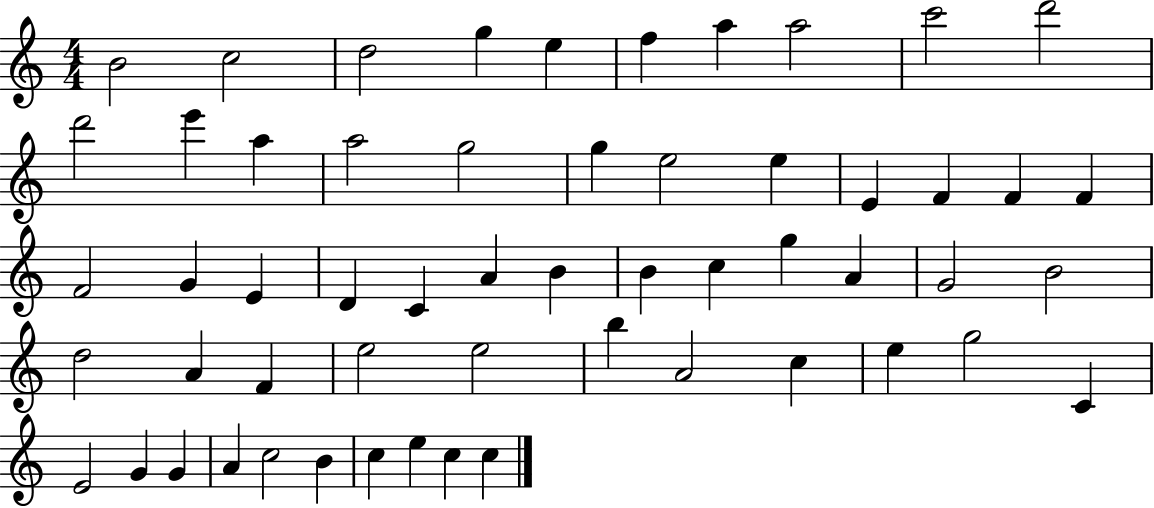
X:1
T:
M:4/4
L:1/8
K:C
B4 c4 | d4 g2 e2 | f2 a2 a4 | c'4 d'4 |
d'4 e'2 a2 | a4 g4 | g2 e4 e2 | E2 F2 F2 F2 |
F4 G2 E2 | D2 C2 A2 B2 | B2 c2 g2 A2 | G4 B4 |
d4 A2 F2 | e4 e4 | b2 A4 c2 | e2 g4 C2 |
E4 G2 G2 | A2 c4 B2 | c2 e2 c2 c2 |]